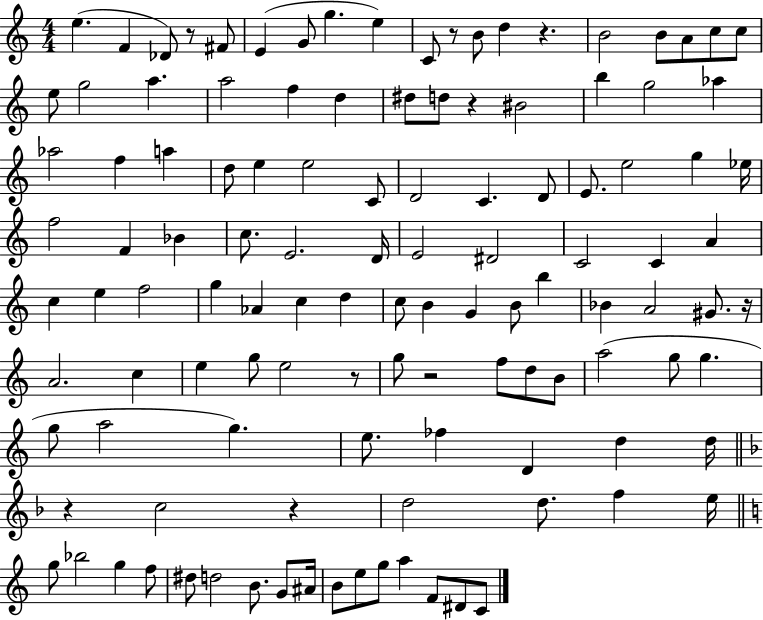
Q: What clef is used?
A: treble